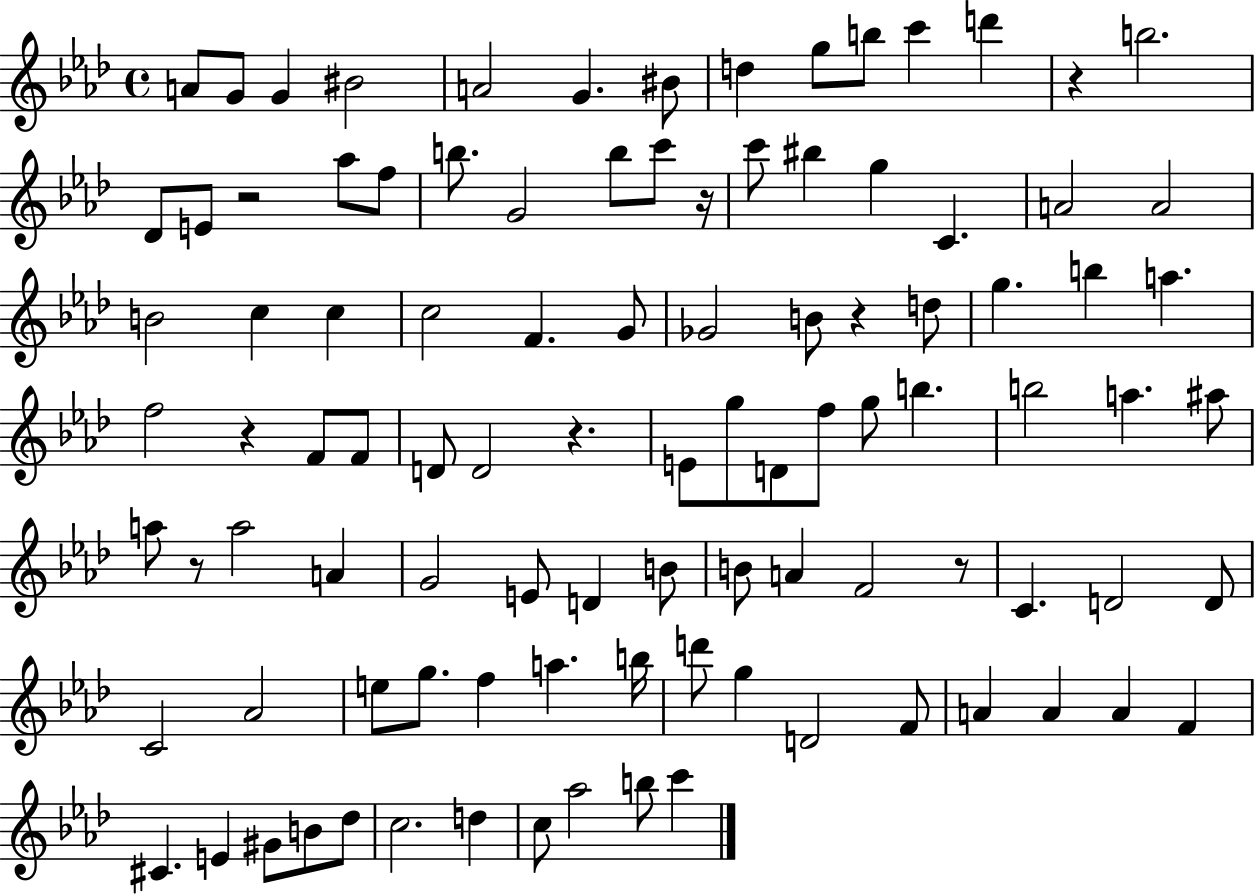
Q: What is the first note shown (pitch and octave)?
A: A4